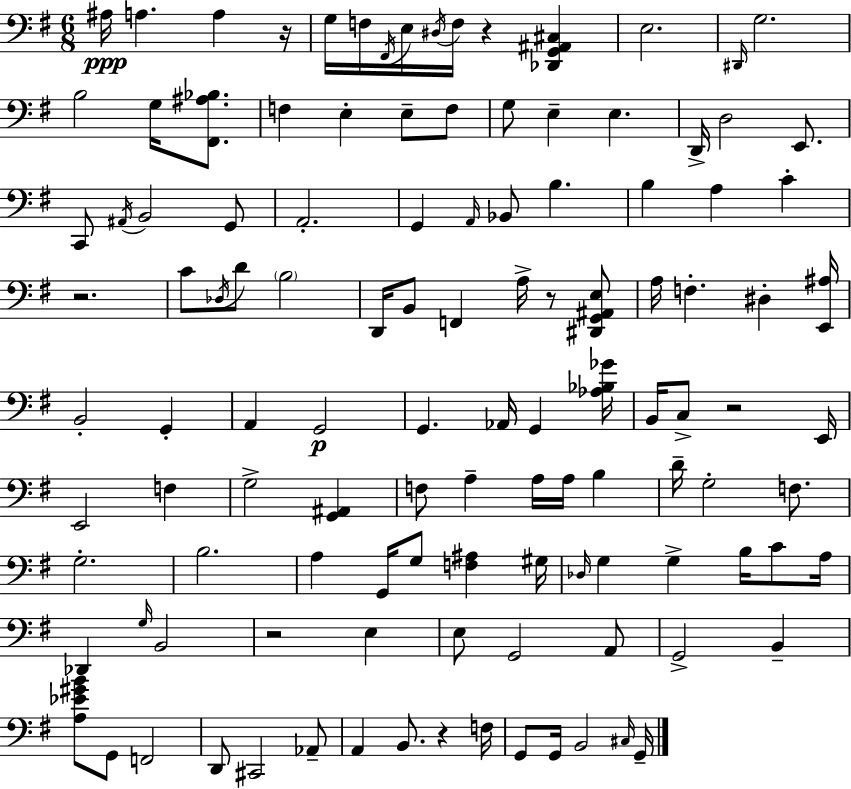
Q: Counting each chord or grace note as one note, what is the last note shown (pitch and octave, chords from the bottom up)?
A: G2